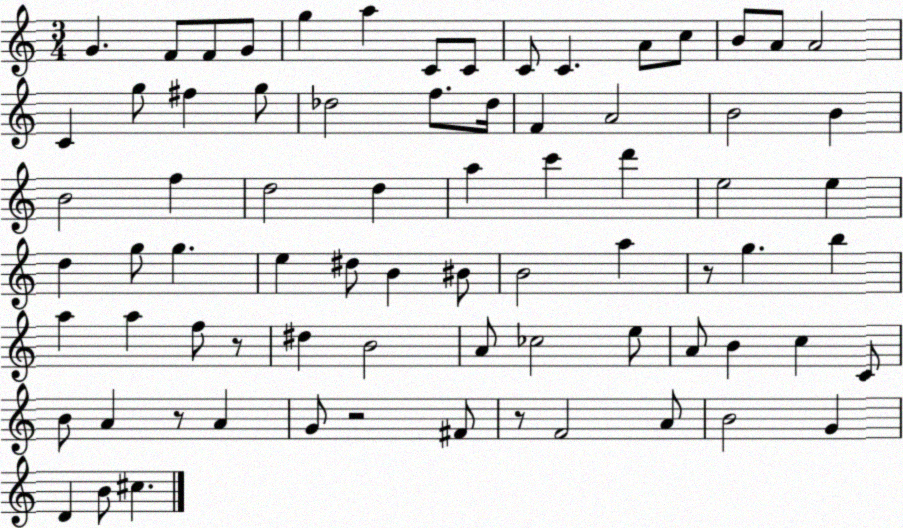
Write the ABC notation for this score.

X:1
T:
M:3/4
L:1/8
K:C
G3 F F G | g2 a2 C C | C C3 A c | B A A4 |
C2 g ^f2 g | _d4 f3/2 _d/2 | F2 A4 | B4 B2 |
B4 f2 | d4 d2 | a2 c'2 d'2 | e4 e2 |
d2 g g3 | e2 ^d B2 ^B | B4 a2 | z g3 b2 |
a2 a2 f z | ^d2 B4 | A _c4 e | A B2 c2 C |
B A2 z A2 | G z4 ^F | z F4 A | B4 G2 |
D2 B ^c3 |]